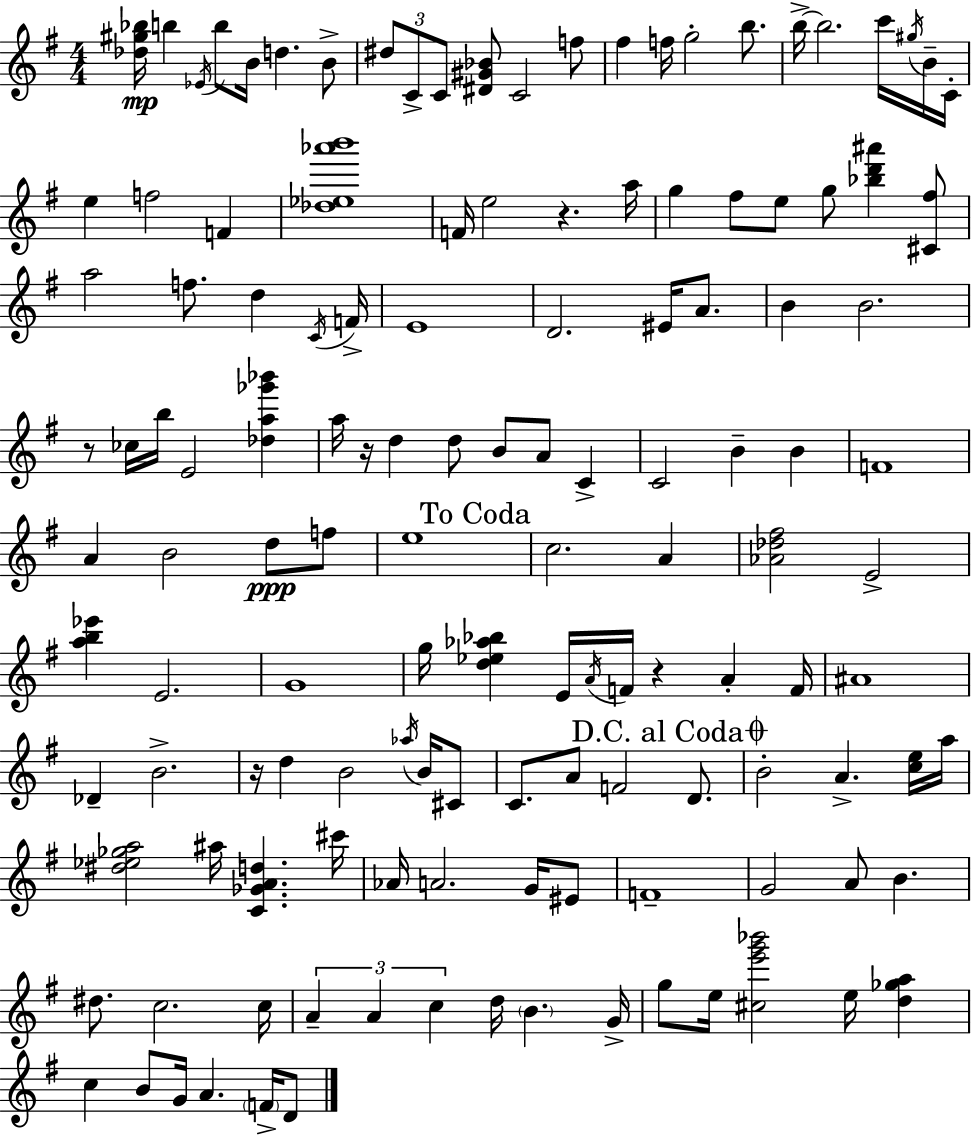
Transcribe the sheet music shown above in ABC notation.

X:1
T:
M:4/4
L:1/8
K:Em
!mp![_d^g_b]/2 =b2 {/_E/2} =b =B/2 =d3 !accent!=B | (3^d !accent!C C [^D^G_B] C4 =f | f2 =f/2 .g4 b3/2 | !accent!b/2- b6 c'/2 {/^g/2} !tenuto!B/2 .C/2 |
e2 =f4 =F2 | [_d_e_a'b']8 | =F/2 e4 z3 a/2 | g2 f e g [_bd'^a']2 [^Cf] |
a4 =f3/2 d2 {/C/2} !accent!=F/2 | E8 | D6 ^E/2 A3/2 | B2 B6 |
z _c/2 b/2 E4 [_da_g'_b']2 | a/2 z/2 d2 d B A !accent!C2 | C4 !tenuto!B2 B2 | =F8 |
A2 B4 !ppp!d =f | e8 "^To Coda"| c6 A2 | [_A_df]4 !accent!E4 |
[ab_e']2 =E6 | G8 | g/2 [d_e_a_b]2 =E/2 {/=A/2} =F/2 z2 .=A2 =F/2 | ^A8 |
!tenuto!_D2 !accent!B6 | z/2 d2 B4 {/_a/2} B/2 ^C | C3/2 A =F4 D3/2 "^D.C. al Coda"| !coda!.B4 !accent!A3 [ce]/2 a/2 |
[^d_e_ga]4 ^a/2 [C_G=A=d]3 ^c'/2 | _A/2 =A6 G/2 ^E | !tenuto!=F8 | G4 A B3 |
^d3/2 c6 c/2 | (3!tenuto!A2 A2 c2 d/2 B3 !accent!G/2 | g e/2 [^ce'g'_b']4 e/2 [d_ga]2 | c2 B G/2 A3 !accent!=F/2 D |]